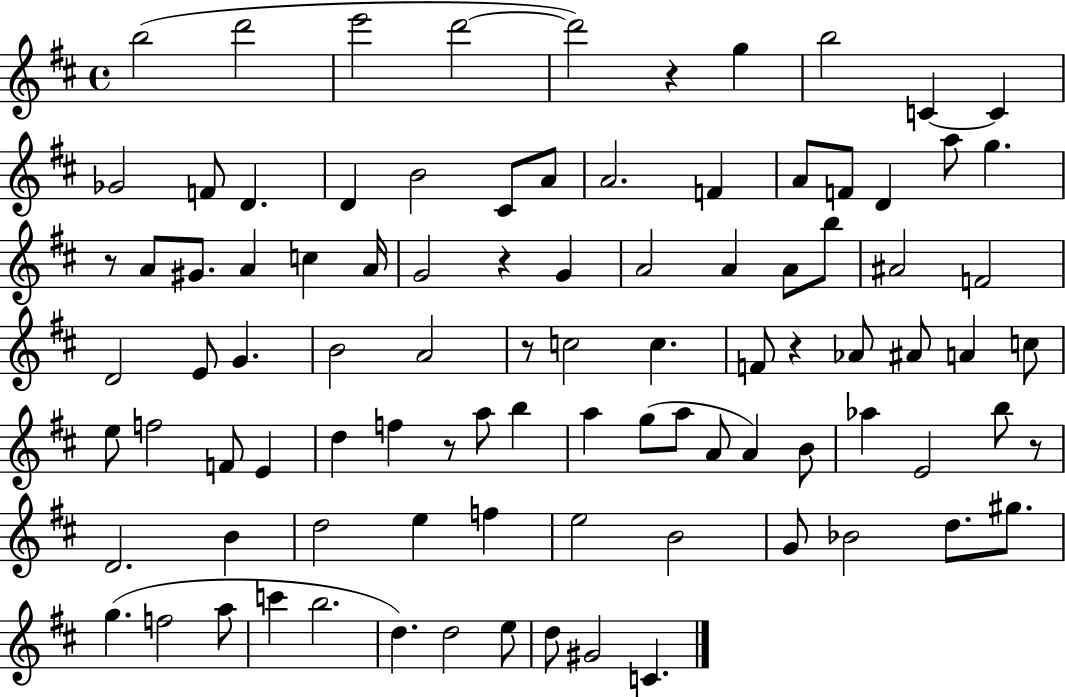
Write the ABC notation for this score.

X:1
T:
M:C
L:1/8
K:D
(b4 d'4 | e'4 d'4- | d'4) z2 g2 | b4 =C2- =C2 |
_G4 =F D3 | D2 B4 C A | A6 =F2 | A =F D2 a g3 |
z A ^G3/2 A2 =c2 A/2 | G4 z2 G2 | A4 A2 A b | ^A4 =F4 |
D4 E G3 | B4 A4 | z =c4 =c3 | =F z2 _A ^A =A2 =c |
e =f4 =F E2 | d2 =f2 z a b2 | a2 (g a A A2) B | _a2 E4 b z |
D6 B2 | d4 e2 =f2 | e4 B4 | G _B4 d3/2 ^g3/2 |
(g3 =f4 a | =c'2 b6 | d3) d4 e | d ^G4 =C3 |]